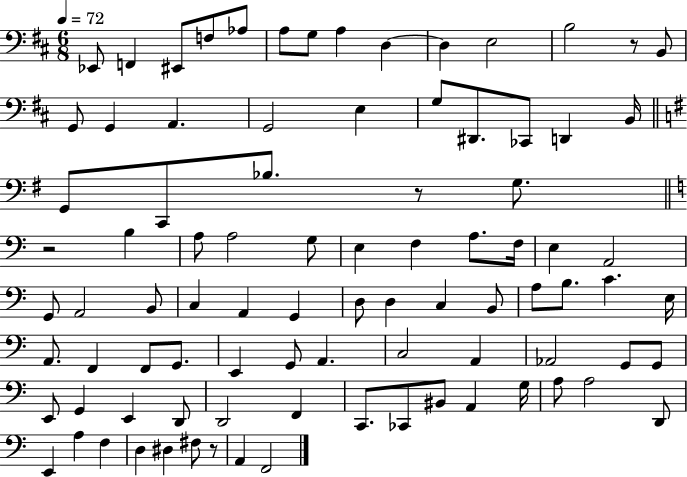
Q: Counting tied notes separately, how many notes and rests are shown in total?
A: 89